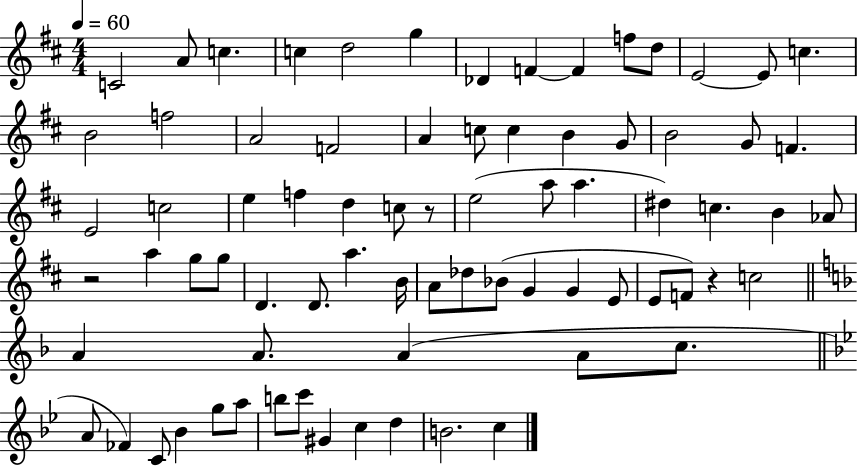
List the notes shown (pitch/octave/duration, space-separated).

C4/h A4/e C5/q. C5/q D5/h G5/q Db4/q F4/q F4/q F5/e D5/e E4/h E4/e C5/q. B4/h F5/h A4/h F4/h A4/q C5/e C5/q B4/q G4/e B4/h G4/e F4/q. E4/h C5/h E5/q F5/q D5/q C5/e R/e E5/h A5/e A5/q. D#5/q C5/q. B4/q Ab4/e R/h A5/q G5/e G5/e D4/q. D4/e. A5/q. B4/s A4/e Db5/e Bb4/e G4/q G4/q E4/e E4/e F4/e R/q C5/h A4/q A4/e. A4/q A4/e C5/e. A4/e Fb4/q C4/e Bb4/q G5/e A5/e B5/e C6/e G#4/q C5/q D5/q B4/h. C5/q